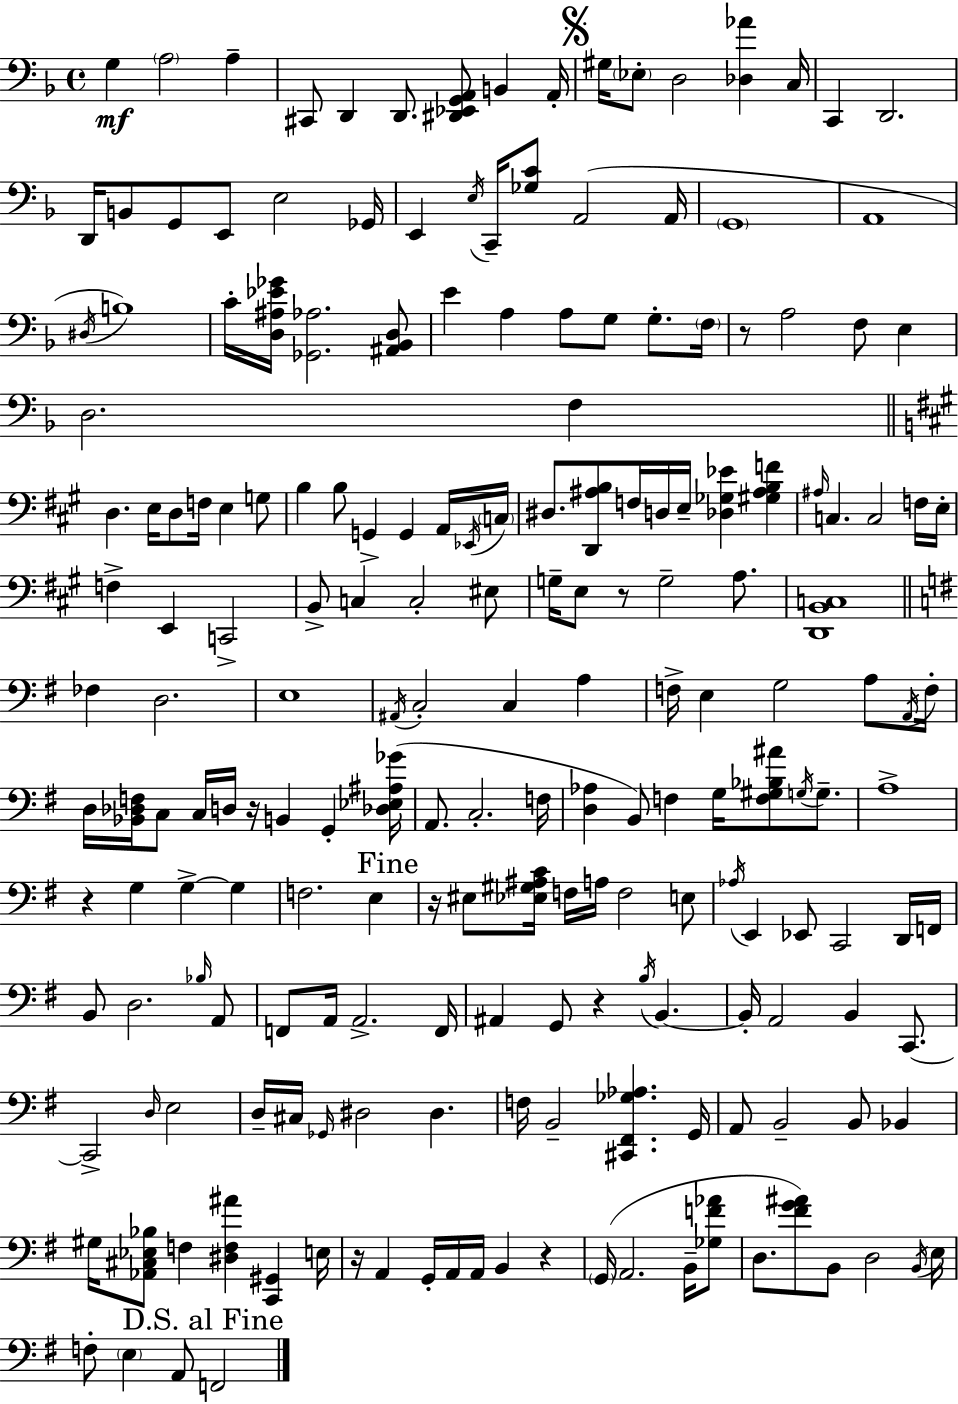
{
  \clef bass
  \time 4/4
  \defaultTimeSignature
  \key d \minor
  g4\mf \parenthesize a2 a4-- | cis,8 d,4 d,8. <dis, ees, g, a,>8 b,4 a,16-. | \mark \markup { \musicglyph "scripts.segno" } gis16 \parenthesize ees8-. d2 <des aes'>4 c16 | c,4 d,2. | \break d,16 b,8 g,8 e,8 e2 ges,16 | e,4 \acciaccatura { e16 } c,16-- <ges c'>8 a,2( a,16 | \parenthesize g,1 | a,1 | \break \acciaccatura { dis16 }) b1 | c'16-. <d ais ees' ges'>16 <ges, aes>2. <ais, bes, d>8 | e'4 a4 a8 g8 g8.-. \parenthesize f16 | r8 a2 f8 e4 | \break d2. f4 | \bar "||" \break \key a \major d4. e16 d8 f16 e4 g8 | b4 b8 g,4-> g,4 a,16 \acciaccatura { ees,16 } \parenthesize c16 | dis8. <d, ais b>8 f16 d16 e16-- <des ges ees'>4 <gis ais b f'>4 | \grace { ais16 } c4. c2 f16 e16-. | \break f4-> e,4 c,2-> | b,8-> c4 c2-. eis8 | g16-- e8 r8 g2-- a8. | <d, b, c>1 | \break \bar "||" \break \key g \major fes4 d2. | e1 | \acciaccatura { ais,16 } c2-. c4 a4 | f16-> e4 g2 a8 \acciaccatura { a,16 } f16-. | \break d16 <bes, des f>16 c8 c16 d16 r16 b,4 g,4-. <des ees ais ges'>16( | a,8. c2.-. f16 | <d aes>4 b,8) f4 g16 <f gis bes ais'>8 \acciaccatura { g16 } g8.-- | a1-> | \break r4 g4 g4->~ g4 | f2. e4 | \once \override Score.RehearsalMark.break-visibility = #begin-of-line-invisible \once \override Score.RehearsalMark.self-alignment-X = #RIGHT \mark "Fine" r16 eis8 <ees gis ais c'>16 f16 a16 f2 e8 | \acciaccatura { aes16 } e,4 ees,8 c,2 d,16 f,16 | \break b,8 d2. \grace { bes16 } a,8 | f,8 a,16 a,2.-> f,16 | ais,4 g,8 r4 \acciaccatura { b16 } b,4.~ | b,16-. a,2 b,4 c,8.~ | \break c,2-> \grace { d16 } e2 | d16-- cis16 \grace { ges,16 } dis2 dis4. | f16 b,2-- <cis, fis, ges aes>4. g,16 | a,8 b,2-- b,8 bes,4 | \break gis16 <aes, cis ees bes>8 f4 <dis f ais'>4 <c, gis,>4 e16 | r16 a,4 g,16-. a,16 a,16 b,4 r4 | \parenthesize g,16( a,2. b,16-- <ges f' aes'>8 | d8. <fis' g' ais'>8) b,8 d2 \acciaccatura { b,16 } e16 | \break f8-. \parenthesize e4 a,8 f,2 | \once \override Score.RehearsalMark.break-visibility = #begin-of-line-invisible \once \override Score.RehearsalMark.self-alignment-X = #RIGHT \mark "D.S. al Fine" \bar "|."
}